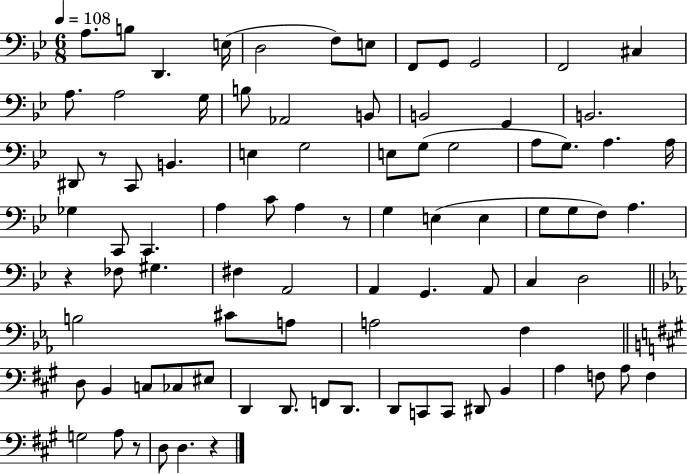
X:1
T:
M:6/8
L:1/8
Q:1/4=108
K:Bb clef=bass
A,3/2 =B, D,,3 (=E,/2 | D,4 F,) =E, | F,, G,, G,,4 | F,,4 ^C,2 |
A,3/2 A,4 G,/2 | =B, _A,,4 =B,, | =B,,4 G,,2 | =B,,6 |
^D,, z C,, =B,,3 | =E,2 G,4 | =E, (G, G,4 | A, G,3/2) A,3 A,/2 |
_G,2 C,, C,,3 | A,2 C A,2 z | G,2 (=E,2 =E,2 | G, G, F,) A,3 |
z2 _F, ^G,3 | ^F,2 A,,4 | A,,2 G,,3 A,, | C,2 D,4 ||
K:Cm clef=bass
=B,4 ^C =A, | =A,4 F,2 ||
K:A clef=bass
D, B,,2 =C, _C, ^E, | D,,2 D,,3/2 =F,, D,,3/2 | D,, =C,, =C,, ^D,, B,,2 | A,2 =F, A, =F,2 |
=G,4 A, z | D, D,3 z2 |]